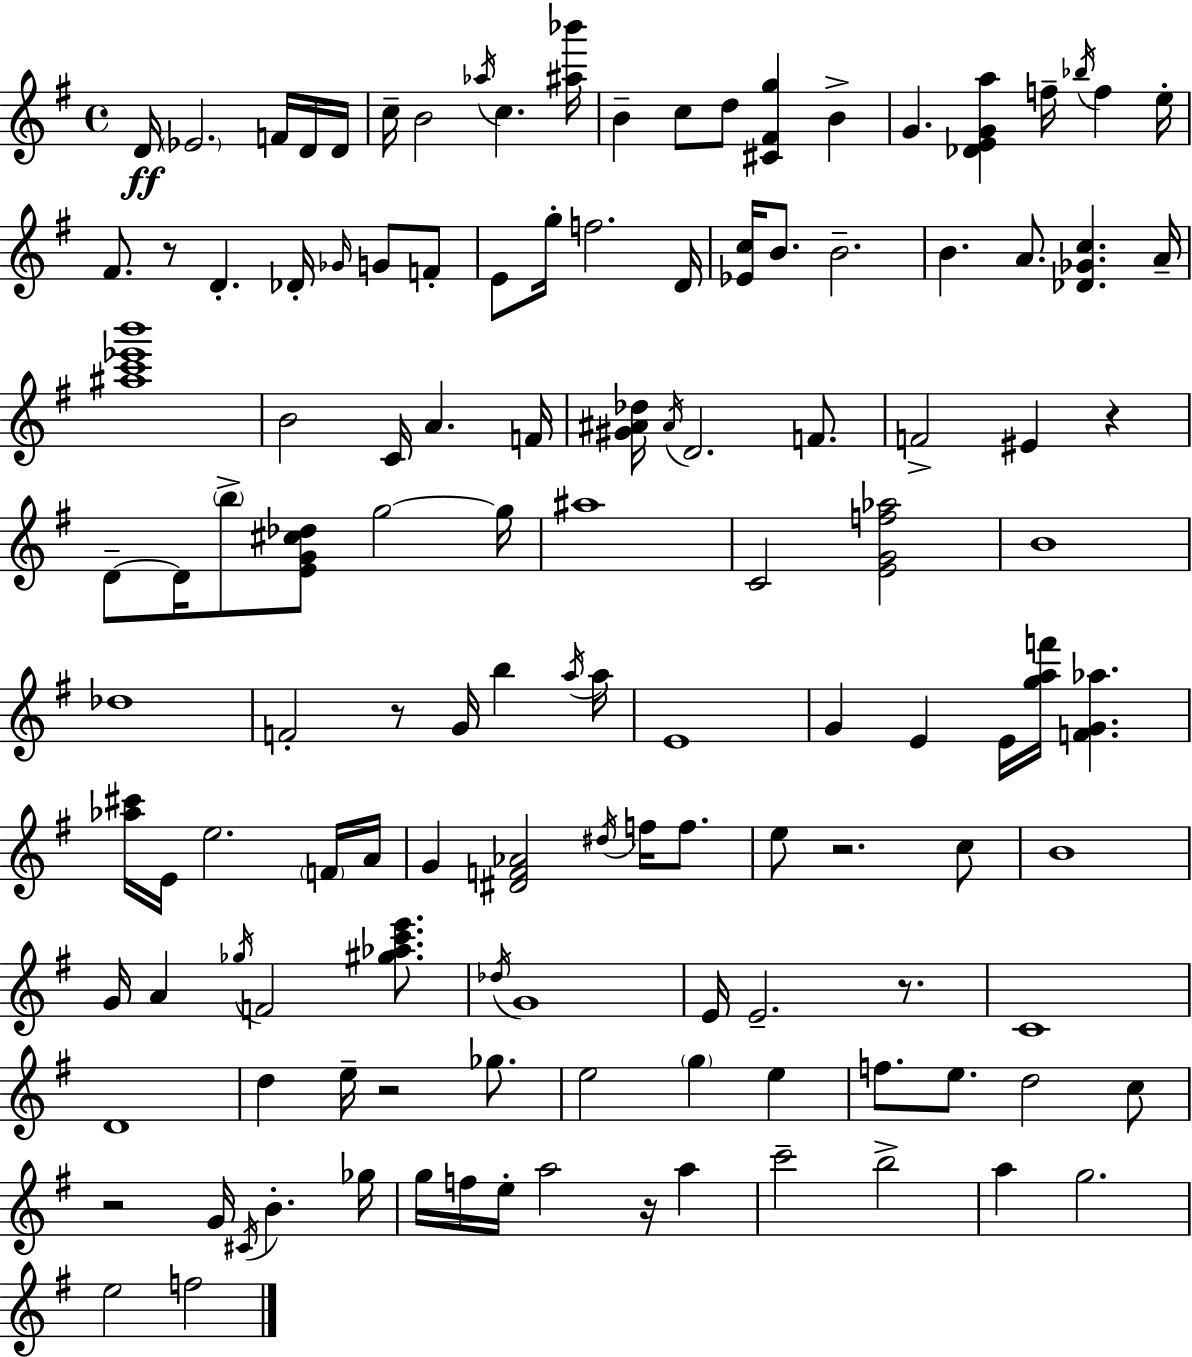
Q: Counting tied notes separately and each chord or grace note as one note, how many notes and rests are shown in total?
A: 128